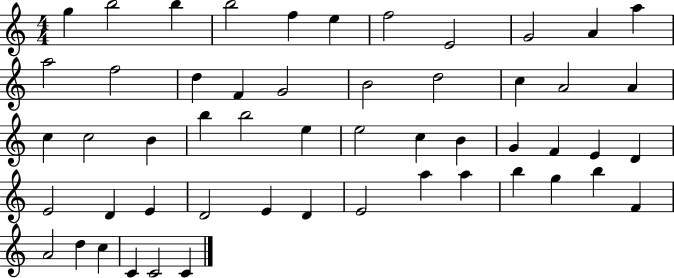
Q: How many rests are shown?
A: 0